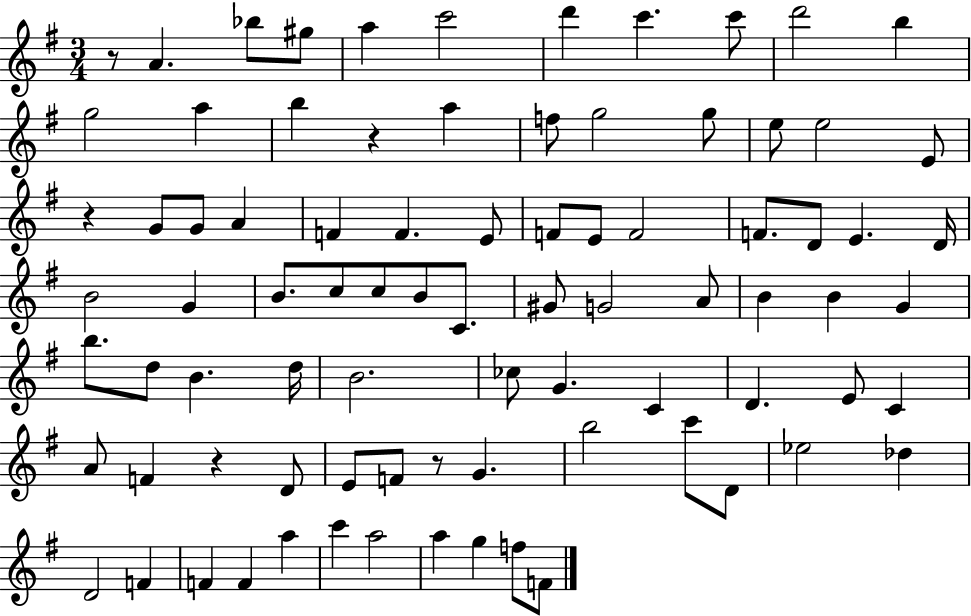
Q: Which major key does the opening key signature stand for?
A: G major